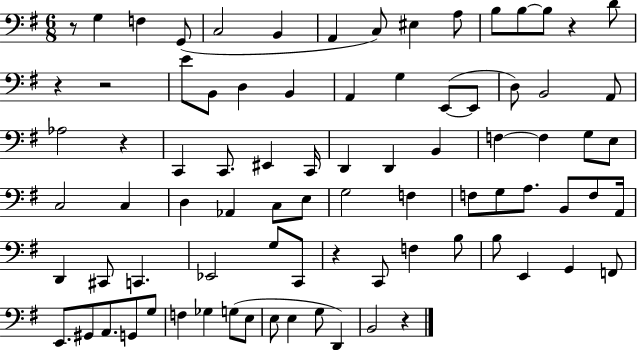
R/e G3/q F3/q G2/e C3/h B2/q A2/q C3/e E#3/q A3/e B3/e B3/e B3/e R/q D4/e R/q R/h E4/e B2/e D3/q B2/q A2/q G3/q E2/e E2/e D3/e B2/h A2/e Ab3/h R/q C2/q C2/e. E#2/q C2/s D2/q D2/q B2/q F3/q F3/q G3/e E3/e C3/h C3/q D3/q Ab2/q C3/e E3/e G3/h F3/q F3/e G3/e A3/e. B2/e F3/e A2/s D2/q C#2/e C2/q. Eb2/h G3/e C2/e R/q C2/e F3/q B3/e B3/e E2/q G2/q F2/e E2/e. G#2/e A2/e. G2/e G3/e F3/q Gb3/q G3/e E3/e E3/e E3/q G3/e D2/q B2/h R/q